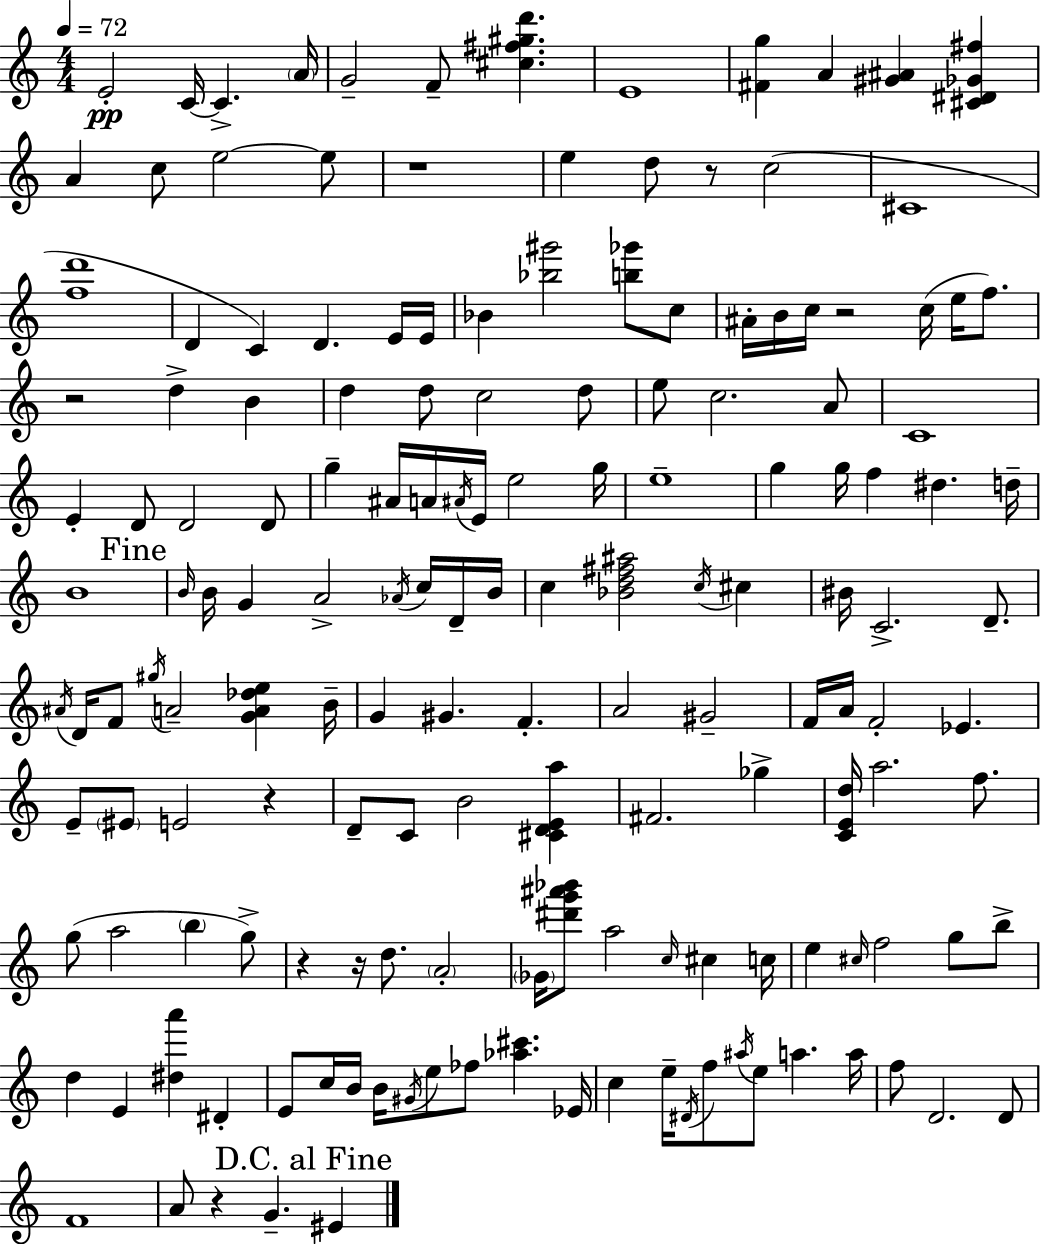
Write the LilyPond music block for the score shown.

{
  \clef treble
  \numericTimeSignature
  \time 4/4
  \key c \major
  \tempo 4 = 72
  e'2-.\pp c'16~ c'4.-> \parenthesize a'16 | g'2-- f'8-- <cis'' fis'' gis'' d'''>4. | e'1 | <fis' g''>4 a'4 <gis' ais'>4 <cis' dis' ges' fis''>4 | \break a'4 c''8 e''2~ e''8 | r1 | e''4 d''8 r8 c''2( | cis'1 | \break <f'' d'''>1 | d'4 c'4) d'4. e'16 e'16 | bes'4 <bes'' gis'''>2 <b'' ges'''>8 c''8 | ais'16-. b'16 c''16 r2 c''16( e''16 f''8.) | \break r2 d''4-> b'4 | d''4 d''8 c''2 d''8 | e''8 c''2. a'8 | c'1 | \break e'4-. d'8 d'2 d'8 | g''4-- ais'16 a'16 \acciaccatura { ais'16 } e'16 e''2 g''16 | e''1-- | g''4 g''16 f''4 dis''4. d''16-- | \break b'1 | \once \override Score.RehearsalMark.break-visibility = #begin-of-line-invisible \once \override Score.RehearsalMark.self-alignment-X = #RIGHT \mark "Fine" \grace { b'16 } b'16 g'4 a'2-> \acciaccatura { aes'16 } c''16 d'16-- b'16 | c''4 <bes' d'' fis'' ais''>2 \acciaccatura { c''16 } cis''4 | bis'16 c'2.-> d'8.-- | \break \acciaccatura { ais'16 } d'16 f'8 \acciaccatura { gis''16 } a'2-- <g' a' des'' e''>4 b'16-- | g'4 gis'4. f'4.-. | a'2 gis'2-- | f'16 a'16 f'2-. ees'4. | \break e'8-- \parenthesize eis'8 e'2 r4 | d'8-- c'8 b'2 <cis' d' e' a''>4 | fis'2. ges''4-> | <c' e' d''>16 a''2. f''8. | \break g''8( a''2 \parenthesize b''4 g''8->) | r4 r16 d''8. \parenthesize a'2-. | \parenthesize ges'16 <dis''' g''' ais''' bes'''>8 a''2 \grace { c''16 } cis''4 c''16 | e''4 \grace { cis''16 } f''2 g''8 b''8-> | \break d''4 e'4 <dis'' a'''>4 dis'4-. | e'8 c''16 b'16 b'16 \acciaccatura { gis'16 } e''8 fes''8 <aes'' cis'''>4. ees'16 | c''4 e''16-- \acciaccatura { dis'16 } f''8 \acciaccatura { ais''16 } e''8 a''4. a''16 | f''8 d'2. d'8 | \break f'1 | a'8 r4 g'4.-- eis'4 | \once \override Score.RehearsalMark.break-visibility = #begin-of-line-invisible \once \override Score.RehearsalMark.self-alignment-X = #RIGHT \mark "D.C. al Fine" \bar "|."
}